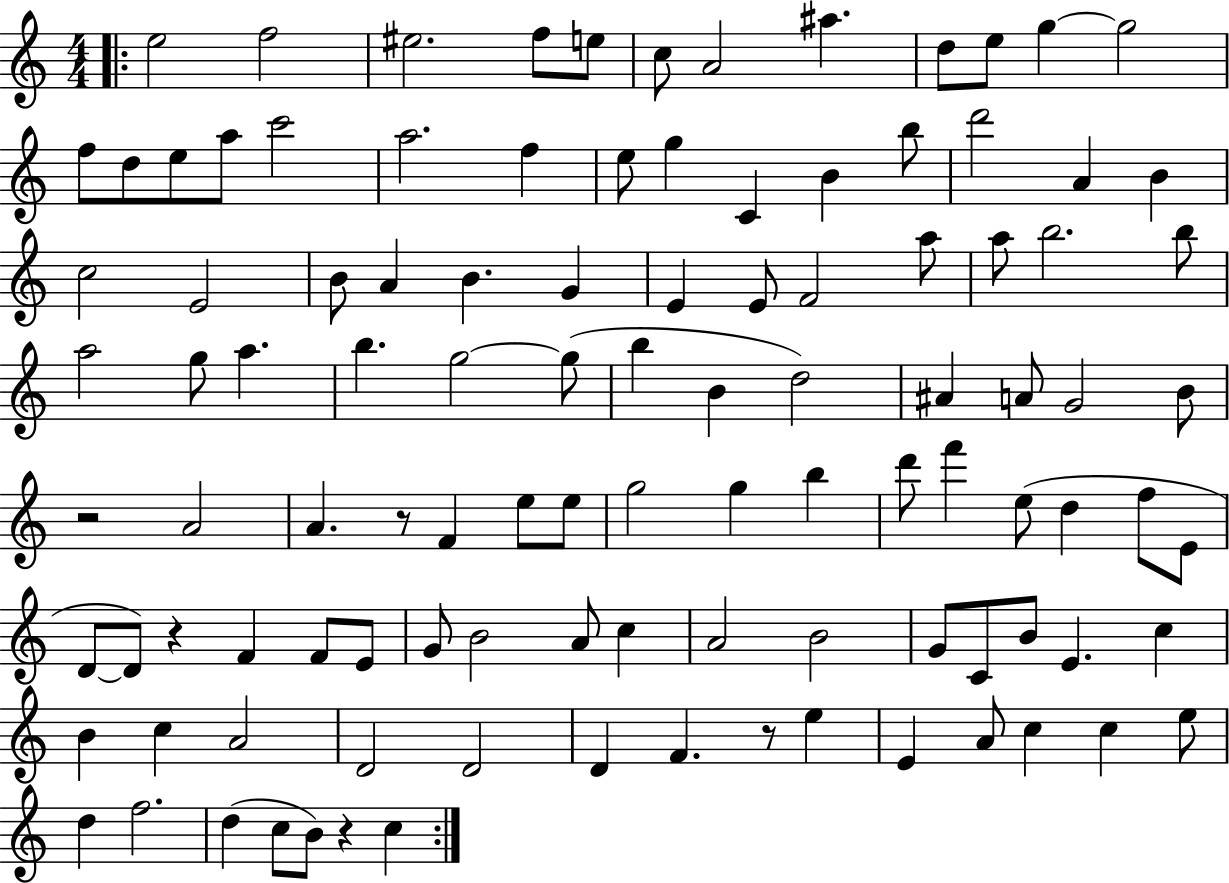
E5/h F5/h E#5/h. F5/e E5/e C5/e A4/h A#5/q. D5/e E5/e G5/q G5/h F5/e D5/e E5/e A5/e C6/h A5/h. F5/q E5/e G5/q C4/q B4/q B5/e D6/h A4/q B4/q C5/h E4/h B4/e A4/q B4/q. G4/q E4/q E4/e F4/h A5/e A5/e B5/h. B5/e A5/h G5/e A5/q. B5/q. G5/h G5/e B5/q B4/q D5/h A#4/q A4/e G4/h B4/e R/h A4/h A4/q. R/e F4/q E5/e E5/e G5/h G5/q B5/q D6/e F6/q E5/e D5/q F5/e E4/e D4/e D4/e R/q F4/q F4/e E4/e G4/e B4/h A4/e C5/q A4/h B4/h G4/e C4/e B4/e E4/q. C5/q B4/q C5/q A4/h D4/h D4/h D4/q F4/q. R/e E5/q E4/q A4/e C5/q C5/q E5/e D5/q F5/h. D5/q C5/e B4/e R/q C5/q